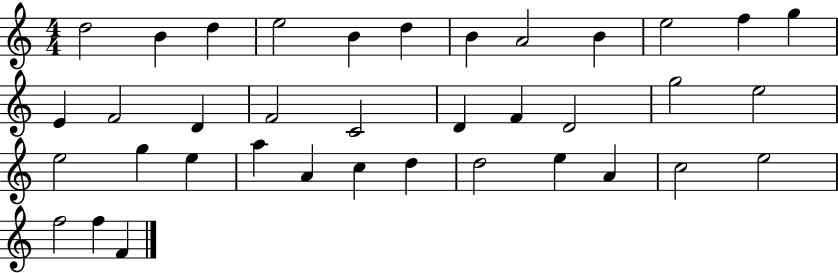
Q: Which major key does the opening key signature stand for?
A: C major